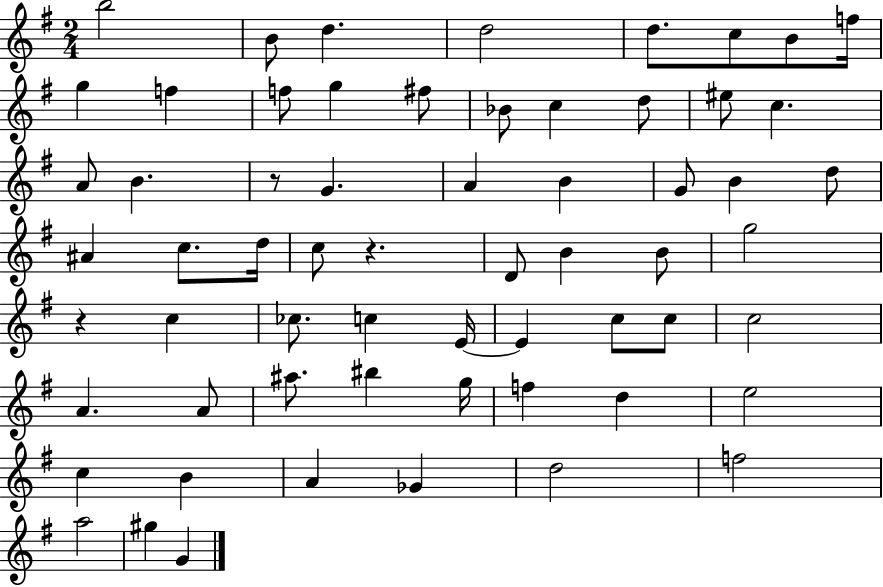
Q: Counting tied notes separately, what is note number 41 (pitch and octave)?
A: C5